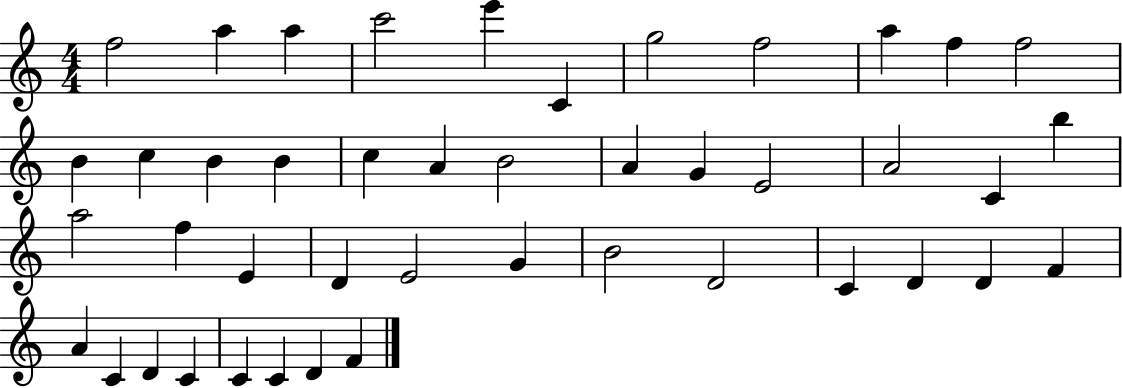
F5/h A5/q A5/q C6/h E6/q C4/q G5/h F5/h A5/q F5/q F5/h B4/q C5/q B4/q B4/q C5/q A4/q B4/h A4/q G4/q E4/h A4/h C4/q B5/q A5/h F5/q E4/q D4/q E4/h G4/q B4/h D4/h C4/q D4/q D4/q F4/q A4/q C4/q D4/q C4/q C4/q C4/q D4/q F4/q